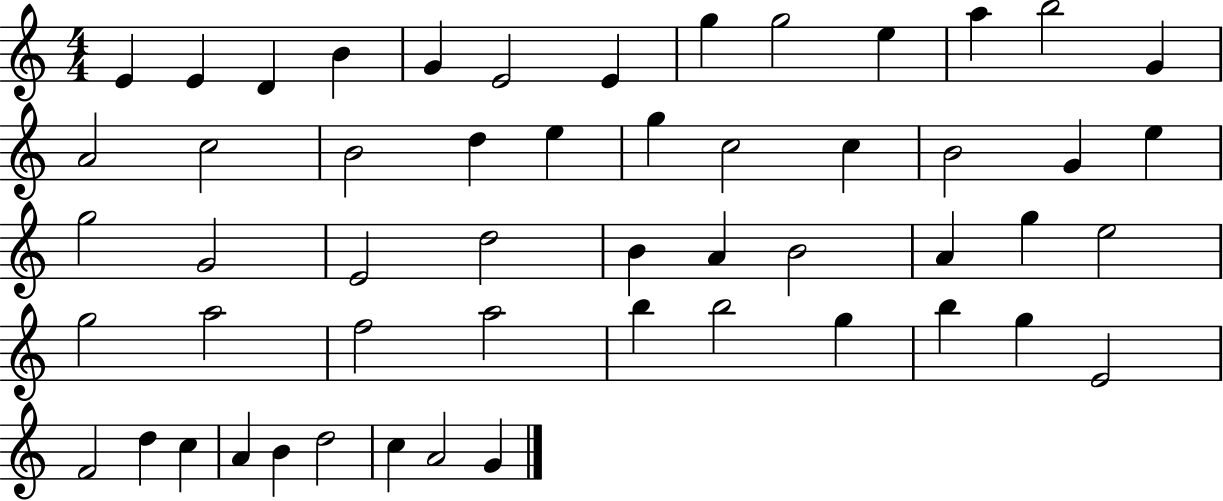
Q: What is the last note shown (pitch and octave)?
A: G4